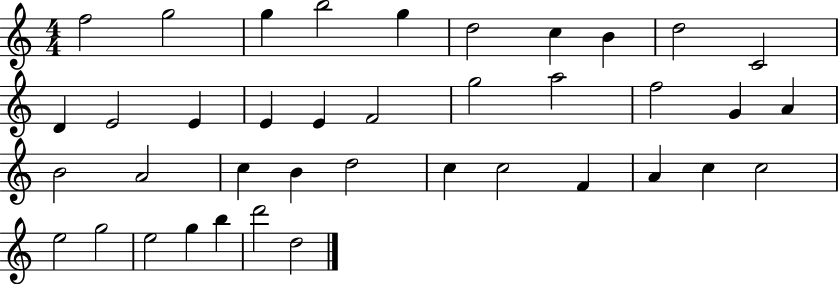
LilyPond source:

{
  \clef treble
  \numericTimeSignature
  \time 4/4
  \key c \major
  f''2 g''2 | g''4 b''2 g''4 | d''2 c''4 b'4 | d''2 c'2 | \break d'4 e'2 e'4 | e'4 e'4 f'2 | g''2 a''2 | f''2 g'4 a'4 | \break b'2 a'2 | c''4 b'4 d''2 | c''4 c''2 f'4 | a'4 c''4 c''2 | \break e''2 g''2 | e''2 g''4 b''4 | d'''2 d''2 | \bar "|."
}